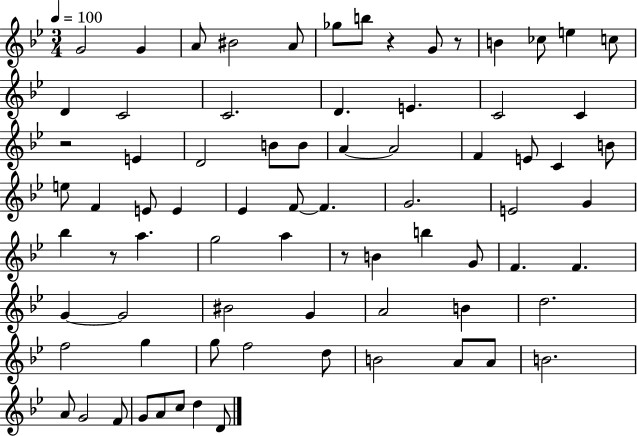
G4/h G4/q A4/e B#4/h A4/e Gb5/e B5/e R/q G4/e R/e B4/q Cb5/e E5/q C5/e D4/q C4/h C4/h. D4/q. E4/q. C4/h C4/q R/h E4/q D4/h B4/e B4/e A4/q A4/h F4/q E4/e C4/q B4/e E5/e F4/q E4/e E4/q Eb4/q F4/e F4/q. G4/h. E4/h G4/q Bb5/q R/e A5/q. G5/h A5/q R/e B4/q B5/q G4/e F4/q. F4/q. G4/q G4/h B#4/h G4/q A4/h B4/q D5/h. F5/h G5/q G5/e F5/h D5/e B4/h A4/e A4/e B4/h. A4/e G4/h F4/e G4/e A4/e C5/e D5/q D4/e